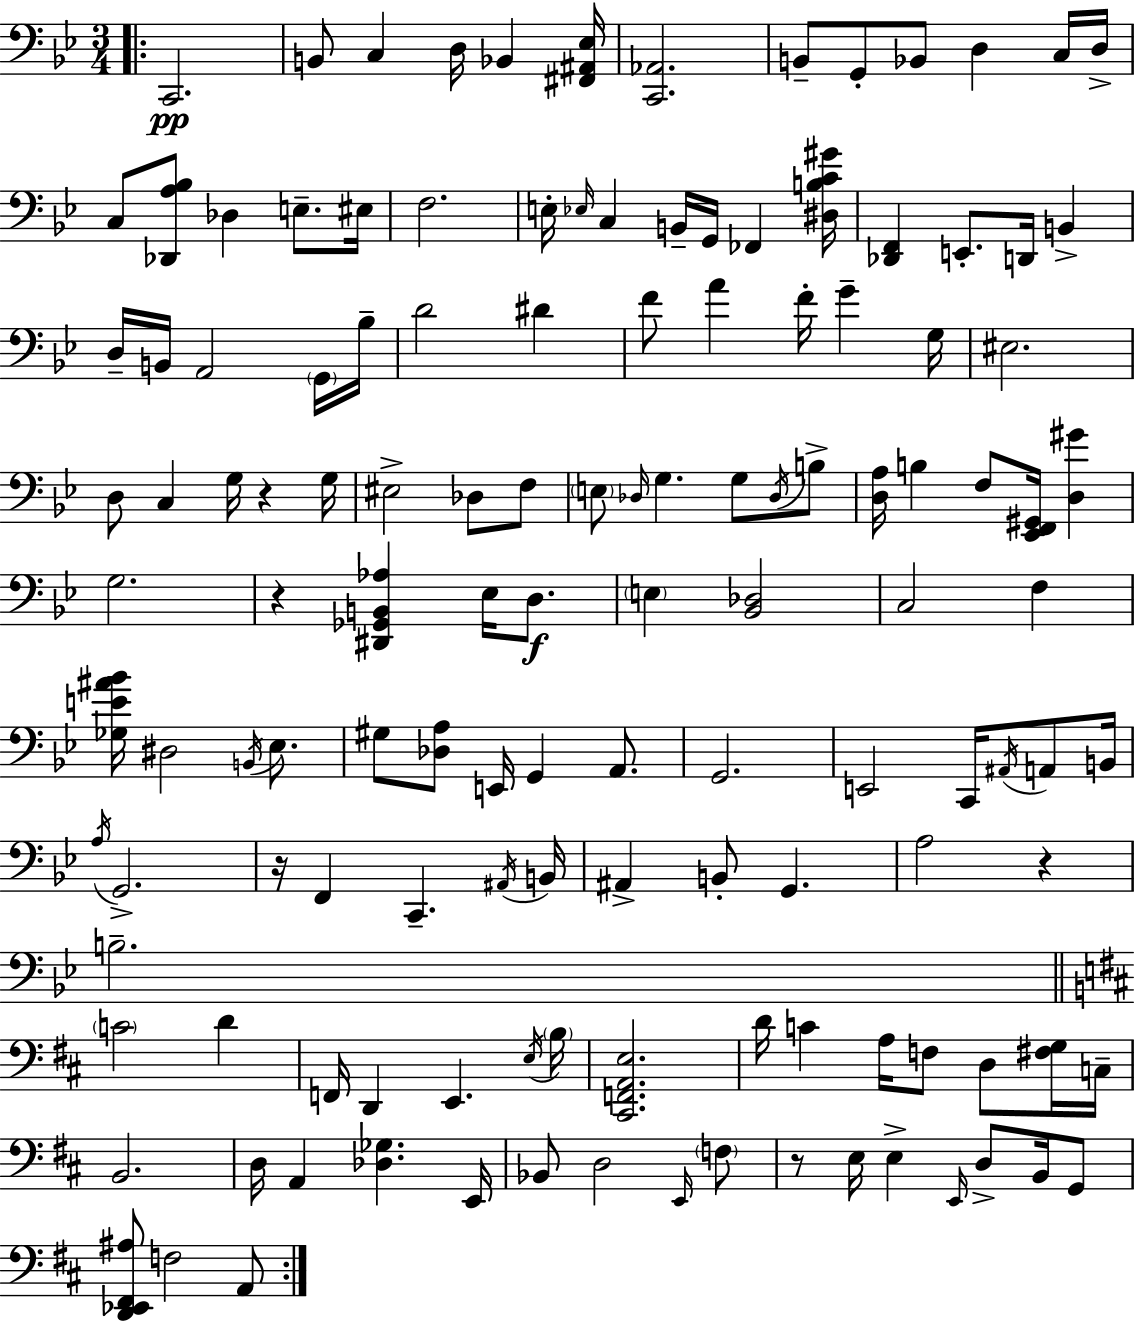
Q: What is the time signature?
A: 3/4